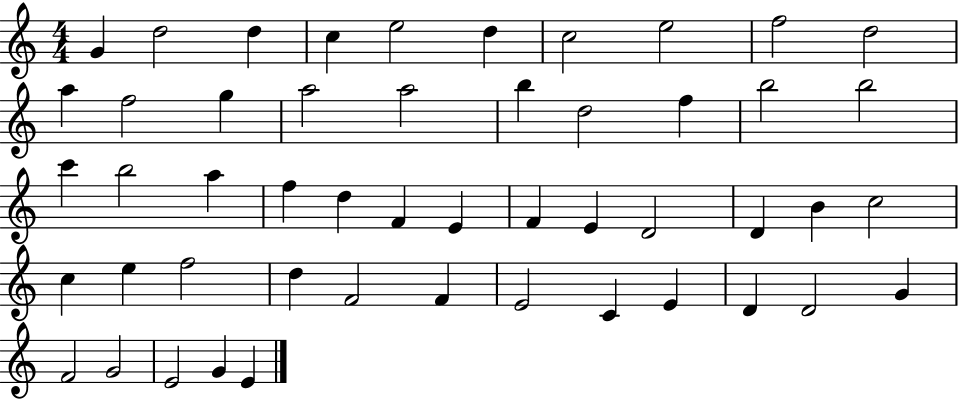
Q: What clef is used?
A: treble